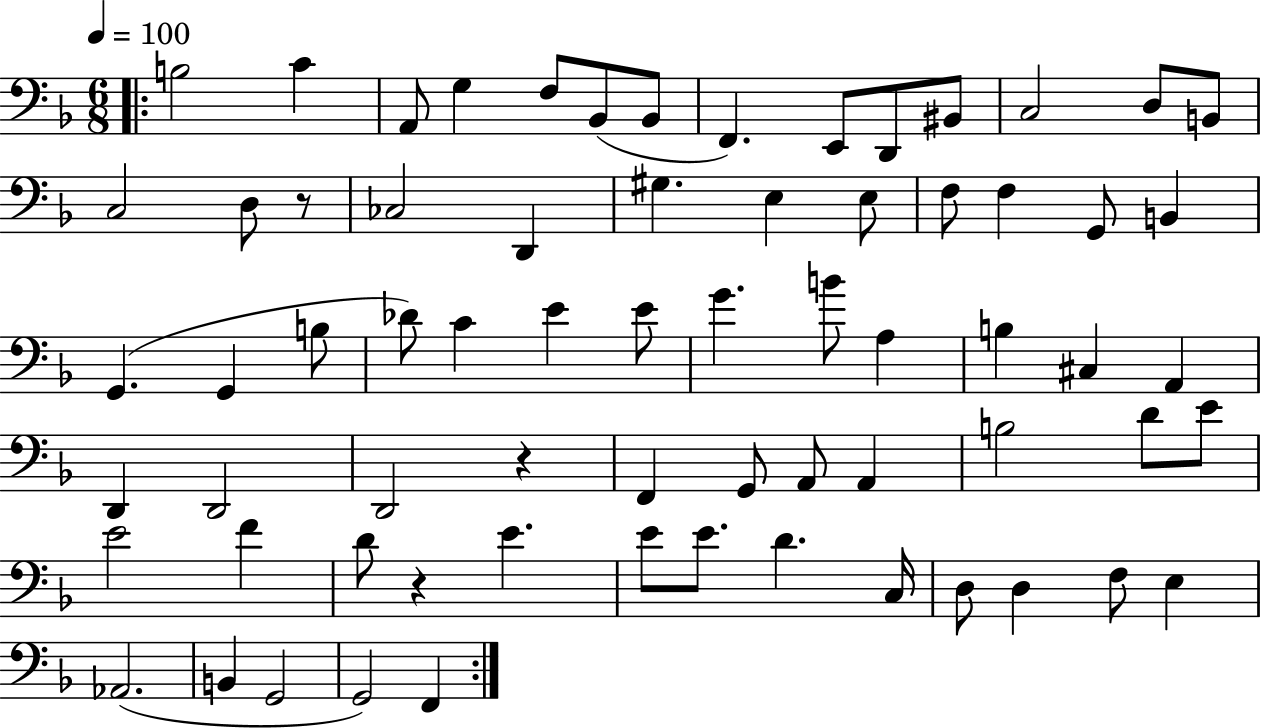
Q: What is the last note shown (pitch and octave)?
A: F2